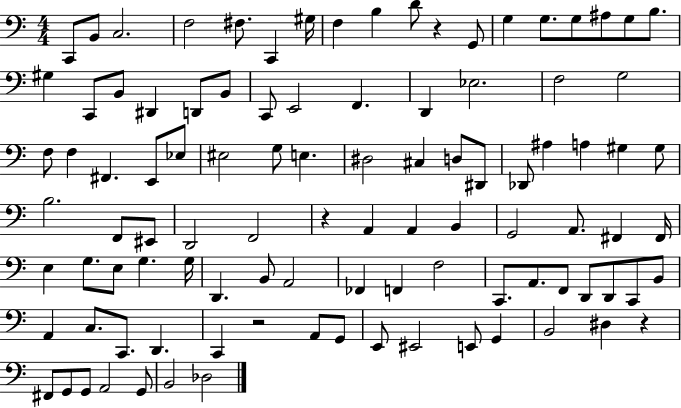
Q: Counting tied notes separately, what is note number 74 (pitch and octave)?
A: D2